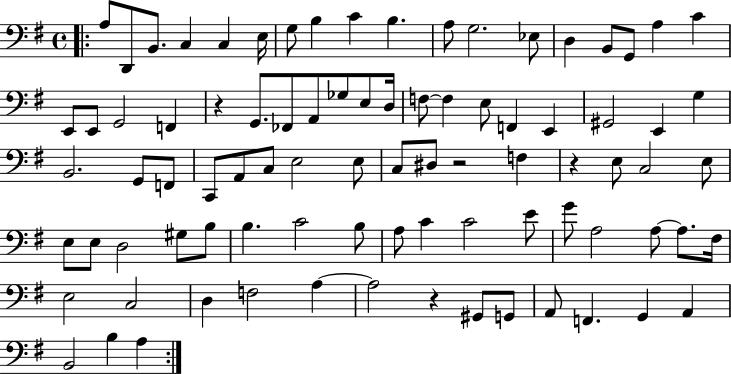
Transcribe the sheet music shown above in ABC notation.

X:1
T:
M:C
L:1/8
K:G clef=bass
|: A, D,, B,,3/2 C,2 C,2 E,/2 | G, B,2 C2 B,3 | A, G,6 _E, | D,2 B,, G,, A,2 C2 |
E,, E,, G,,4 =F,,2 | z2 G,,3/2 _F,, A,, _G, E, D,/2 | =F,- =F,2 E, =F,,2 E,,2 | ^G,,4 E,,2 =G,2 |
B,,6 G,, =F,, | C,, A,, C, E,4 E, | C, ^D, z4 =F,2 | z2 E, C,4 E, |
E, E, D,4 ^G, B, | B,3 C4 B, | A, C2 C4 E | G A,4 A,- A,3/2 F,/2 |
E,4 C,4 | D,2 =F,4 A,2- | A,4 z2 ^G,, =G,, | A,, =F,,3 G,,2 A,,2 |
B,,4 B,2 A,2 :|